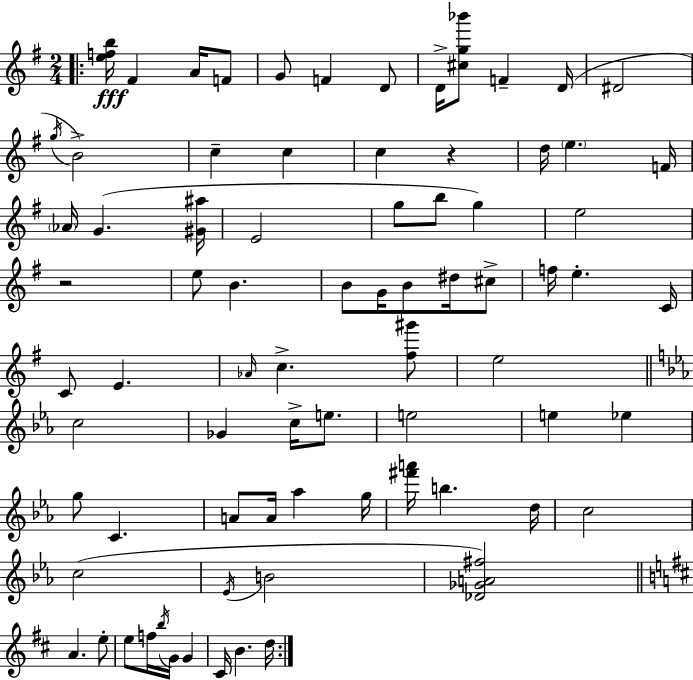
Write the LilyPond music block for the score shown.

{
  \clef treble
  \numericTimeSignature
  \time 2/4
  \key g \major
  \repeat volta 2 { \bar ".|:" <e'' f'' b''>16\fff fis'4 a'16 f'8 | g'8 f'4 d'8 | d'16-> <cis'' g'' bes'''>8 f'4-- d'16( | dis'2 | \break \acciaccatura { g''16 }) b'2-> | c''4-- c''4 | c''4 r4 | d''16 \parenthesize e''4. f'16 | \break \parenthesize aes'16 g'4.( <gis' ais''>16 | e'2 | g''8 b''8 g''4) | e''2 | \break r2 | e''8 b'4. | b'8 g'16 b'8 dis''16 cis''8-> | f''16 e''4.-. c'16 | \break c'8 e'4. | \grace { aes'16 } c''4.-> <fis'' gis'''>8 | e''2 | \bar "||" \break \key ees \major c''2 | ges'4 c''16-> e''8. | e''2 | e''4 ees''4 | \break g''8 c'4. | a'8 a'16 aes''4 g''16 | <fis''' a'''>16 b''4. d''16 | c''2 | \break c''2( | \acciaccatura { ees'16 } b'2 | <des' ges' a' fis''>2) | \bar "||" \break \key d \major a'4. e''8-. | e''8 f''16 \acciaccatura { b''16 } g'16 g'4 | cis'16 b'4. d''16 | }
}